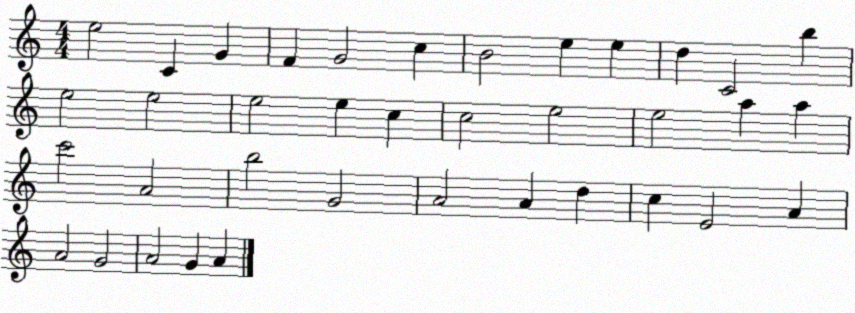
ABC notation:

X:1
T:
M:4/4
L:1/8
K:C
e4 C2 G2 | F2 G4 c2 | B4 e2 e2 | d2 C4 b2 |
e4 e4 | e4 e2 c2 | c4 e4 | e4 a2 a2 |
c'4 A4 | b4 G4 | A4 A2 d2 | c2 E4 A2 |
A4 G4 | A4 G2 A2 |]